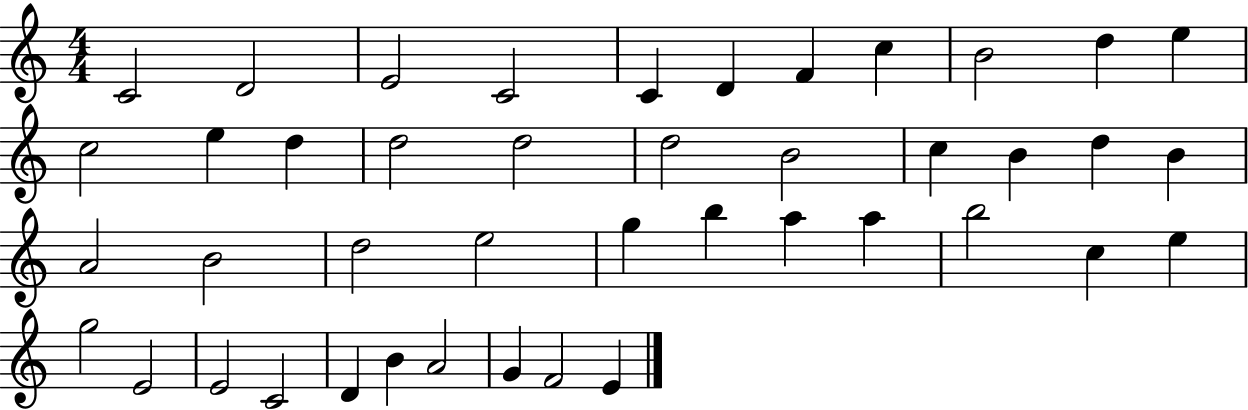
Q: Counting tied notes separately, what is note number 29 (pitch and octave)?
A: A5